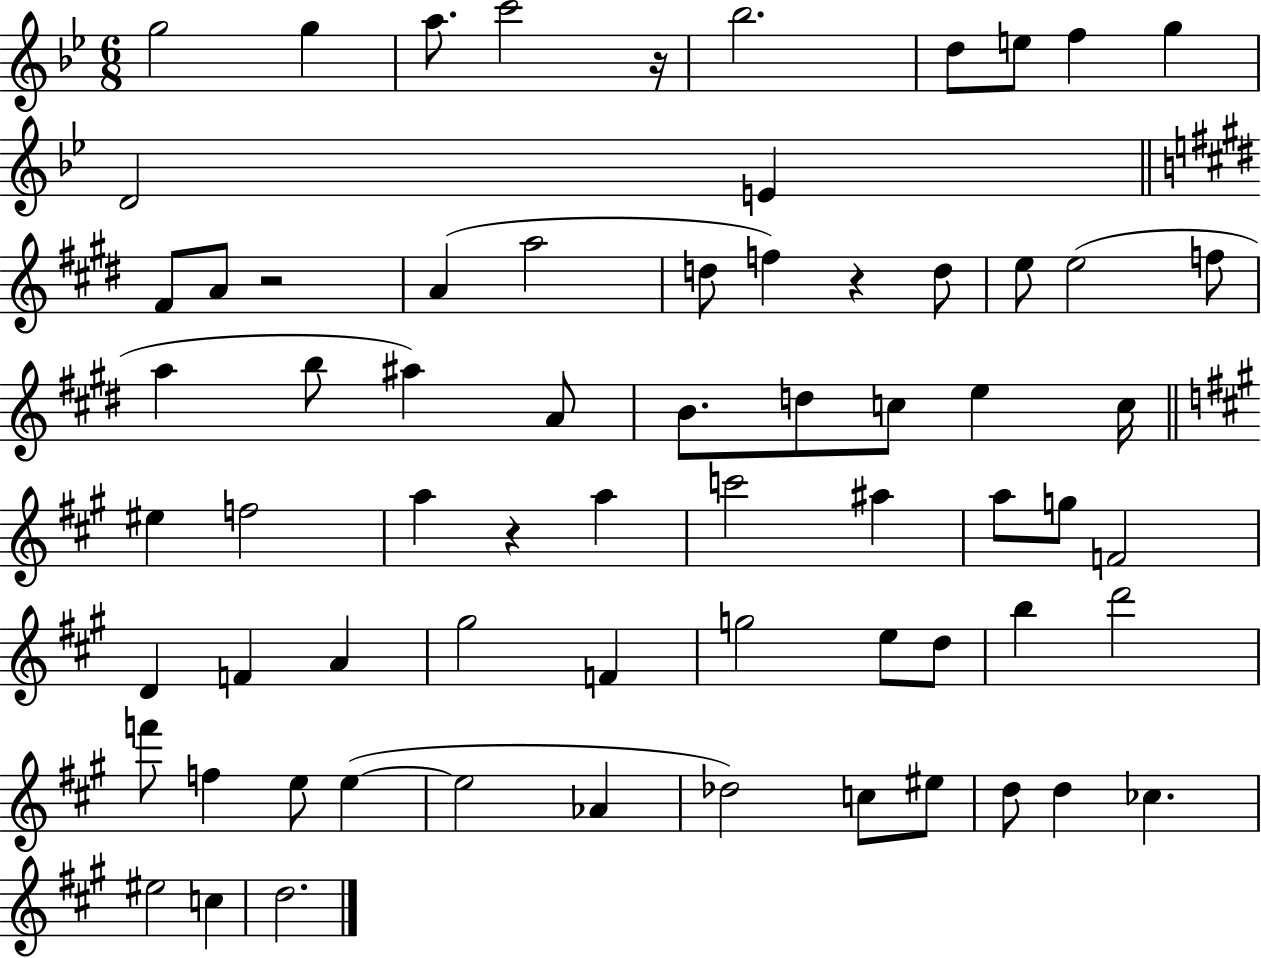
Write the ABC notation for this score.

X:1
T:
M:6/8
L:1/8
K:Bb
g4 g2 | a3/2 c'4 z/2 | b6 | d =e f2 g2 |
D4 =E2 ||
K:E
F A z4 | (A2 a4 | =d =f2) z2 =d | e (e4 =f |
a2 b ^a2) =A | B3/2 =d =c e2 =c/2 ||
K:A
^e2 =f4 | a2 z2 a2 | =c'4 ^a2 | a =g =F4 |
D2 =F2 A2 | g4 =F2 | =g4 e d | b2 d'4 |
=f' =f2 e (e2- | e4 _A2 | _d4) =c ^e | d d2 _c3 |
^e4 =c2 | d6 |]